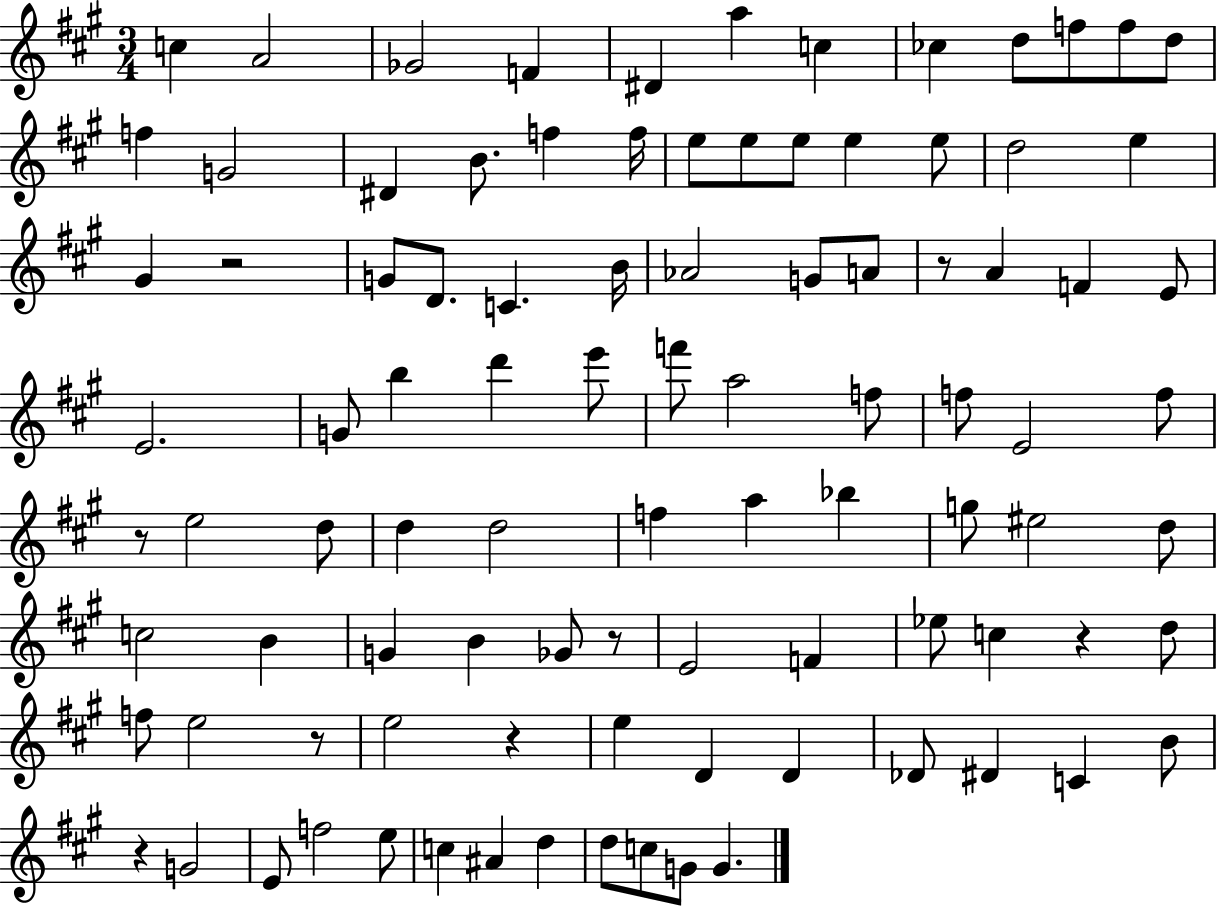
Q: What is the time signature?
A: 3/4